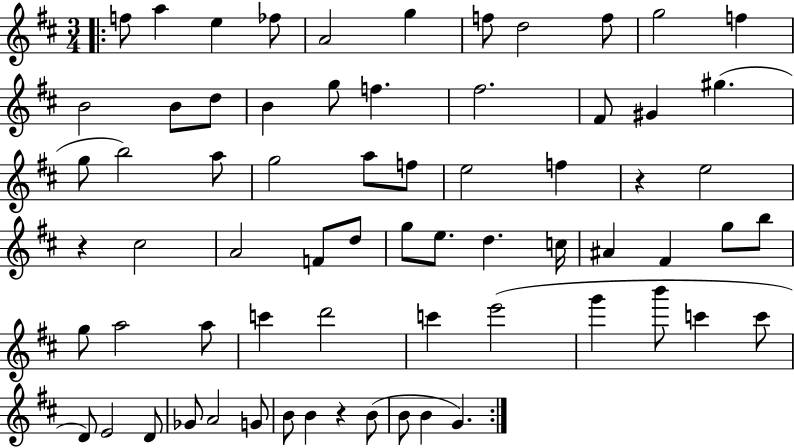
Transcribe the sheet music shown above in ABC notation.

X:1
T:
M:3/4
L:1/8
K:D
|: =f a2 e2 _f | A4 g2 | =f d4 =f | g4 =f2 |
B4 B d | B2 g =f3 | f6 | F ^G2 (^g3 |
g b4) a | g4 a =f | e4 =f2 | z2 e4 |
z2 c4 | A4 =F d | g e3/2 d3 =c/2 | ^A2 F2 g b |
g a4 a | =c'2 d'4 | =c'2 (e'4 | g'2 b' =c'2 =c' |
D) E4 D | _G A4 =G | B B2 z2 (B | B B2 G3) :|